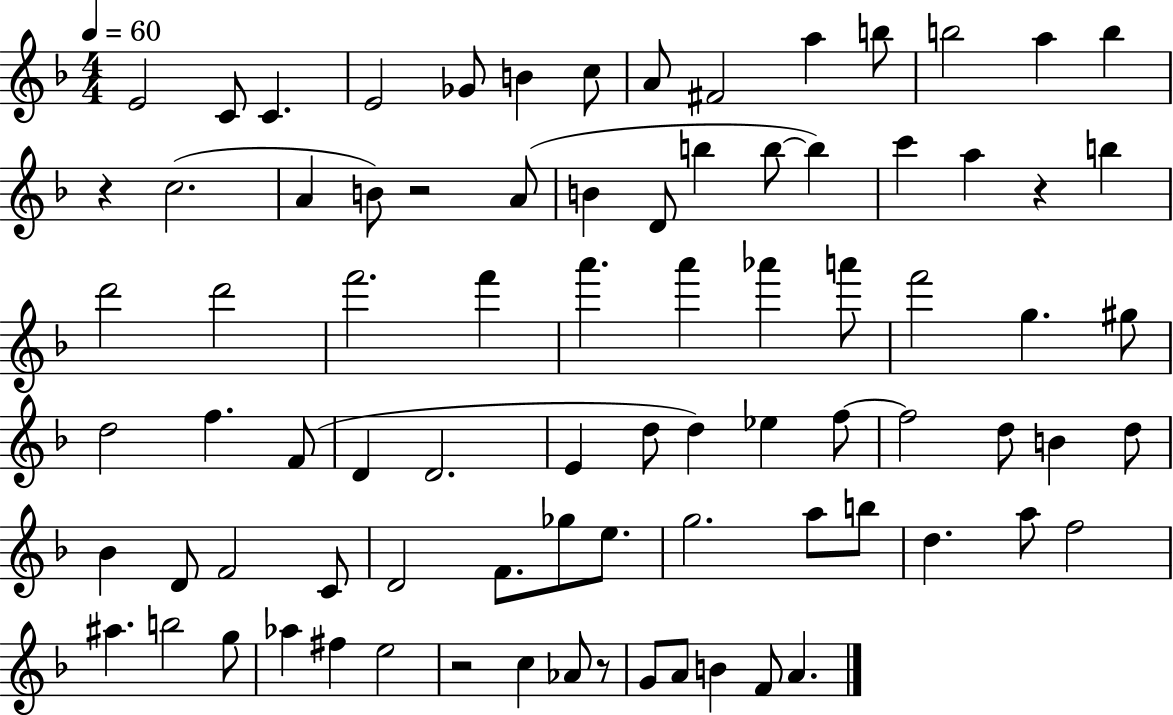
{
  \clef treble
  \numericTimeSignature
  \time 4/4
  \key f \major
  \tempo 4 = 60
  e'2 c'8 c'4. | e'2 ges'8 b'4 c''8 | a'8 fis'2 a''4 b''8 | b''2 a''4 b''4 | \break r4 c''2.( | a'4 b'8) r2 a'8( | b'4 d'8 b''4 b''8~ b''4) | c'''4 a''4 r4 b''4 | \break d'''2 d'''2 | f'''2. f'''4 | a'''4. a'''4 aes'''4 a'''8 | f'''2 g''4. gis''8 | \break d''2 f''4. f'8( | d'4 d'2. | e'4 d''8 d''4) ees''4 f''8~ | f''2 d''8 b'4 d''8 | \break bes'4 d'8 f'2 c'8 | d'2 f'8. ges''8 e''8. | g''2. a''8 b''8 | d''4. a''8 f''2 | \break ais''4. b''2 g''8 | aes''4 fis''4 e''2 | r2 c''4 aes'8 r8 | g'8 a'8 b'4 f'8 a'4. | \break \bar "|."
}